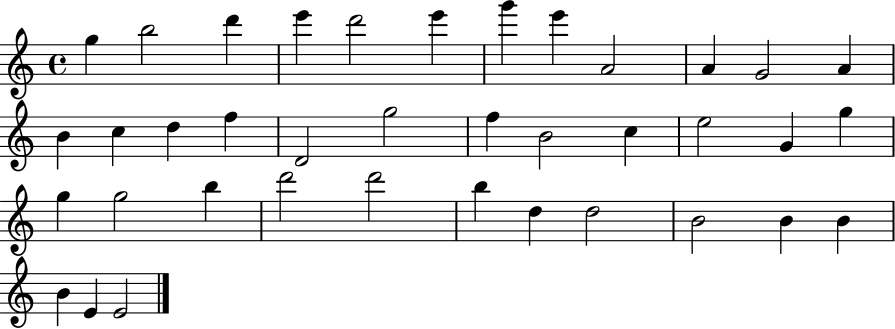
{
  \clef treble
  \time 4/4
  \defaultTimeSignature
  \key c \major
  g''4 b''2 d'''4 | e'''4 d'''2 e'''4 | g'''4 e'''4 a'2 | a'4 g'2 a'4 | \break b'4 c''4 d''4 f''4 | d'2 g''2 | f''4 b'2 c''4 | e''2 g'4 g''4 | \break g''4 g''2 b''4 | d'''2 d'''2 | b''4 d''4 d''2 | b'2 b'4 b'4 | \break b'4 e'4 e'2 | \bar "|."
}